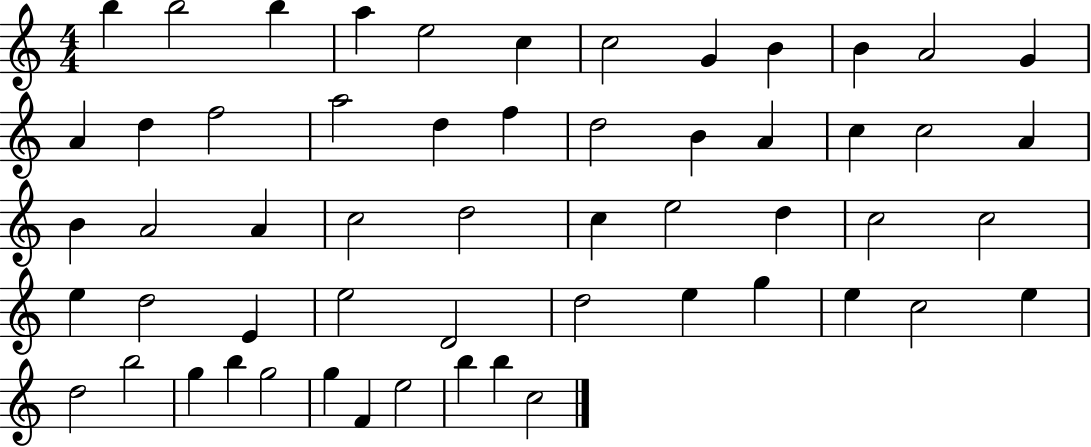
X:1
T:
M:4/4
L:1/8
K:C
b2 b4 b2 | a2 e4 c2 | c4 G2 B2 | B2 A4 G2 |
A2 d2 f4 | a4 d2 f2 | d4 B2 A2 | c2 c4 A2 |
B2 A4 A2 | c4 d4 | c2 e4 d2 | c4 c4 |
e2 d4 E2 | e4 D4 | d4 e2 g2 | e2 c4 e2 |
d4 b4 | g2 b2 g4 | g2 F2 e4 | b2 b2 c4 |]